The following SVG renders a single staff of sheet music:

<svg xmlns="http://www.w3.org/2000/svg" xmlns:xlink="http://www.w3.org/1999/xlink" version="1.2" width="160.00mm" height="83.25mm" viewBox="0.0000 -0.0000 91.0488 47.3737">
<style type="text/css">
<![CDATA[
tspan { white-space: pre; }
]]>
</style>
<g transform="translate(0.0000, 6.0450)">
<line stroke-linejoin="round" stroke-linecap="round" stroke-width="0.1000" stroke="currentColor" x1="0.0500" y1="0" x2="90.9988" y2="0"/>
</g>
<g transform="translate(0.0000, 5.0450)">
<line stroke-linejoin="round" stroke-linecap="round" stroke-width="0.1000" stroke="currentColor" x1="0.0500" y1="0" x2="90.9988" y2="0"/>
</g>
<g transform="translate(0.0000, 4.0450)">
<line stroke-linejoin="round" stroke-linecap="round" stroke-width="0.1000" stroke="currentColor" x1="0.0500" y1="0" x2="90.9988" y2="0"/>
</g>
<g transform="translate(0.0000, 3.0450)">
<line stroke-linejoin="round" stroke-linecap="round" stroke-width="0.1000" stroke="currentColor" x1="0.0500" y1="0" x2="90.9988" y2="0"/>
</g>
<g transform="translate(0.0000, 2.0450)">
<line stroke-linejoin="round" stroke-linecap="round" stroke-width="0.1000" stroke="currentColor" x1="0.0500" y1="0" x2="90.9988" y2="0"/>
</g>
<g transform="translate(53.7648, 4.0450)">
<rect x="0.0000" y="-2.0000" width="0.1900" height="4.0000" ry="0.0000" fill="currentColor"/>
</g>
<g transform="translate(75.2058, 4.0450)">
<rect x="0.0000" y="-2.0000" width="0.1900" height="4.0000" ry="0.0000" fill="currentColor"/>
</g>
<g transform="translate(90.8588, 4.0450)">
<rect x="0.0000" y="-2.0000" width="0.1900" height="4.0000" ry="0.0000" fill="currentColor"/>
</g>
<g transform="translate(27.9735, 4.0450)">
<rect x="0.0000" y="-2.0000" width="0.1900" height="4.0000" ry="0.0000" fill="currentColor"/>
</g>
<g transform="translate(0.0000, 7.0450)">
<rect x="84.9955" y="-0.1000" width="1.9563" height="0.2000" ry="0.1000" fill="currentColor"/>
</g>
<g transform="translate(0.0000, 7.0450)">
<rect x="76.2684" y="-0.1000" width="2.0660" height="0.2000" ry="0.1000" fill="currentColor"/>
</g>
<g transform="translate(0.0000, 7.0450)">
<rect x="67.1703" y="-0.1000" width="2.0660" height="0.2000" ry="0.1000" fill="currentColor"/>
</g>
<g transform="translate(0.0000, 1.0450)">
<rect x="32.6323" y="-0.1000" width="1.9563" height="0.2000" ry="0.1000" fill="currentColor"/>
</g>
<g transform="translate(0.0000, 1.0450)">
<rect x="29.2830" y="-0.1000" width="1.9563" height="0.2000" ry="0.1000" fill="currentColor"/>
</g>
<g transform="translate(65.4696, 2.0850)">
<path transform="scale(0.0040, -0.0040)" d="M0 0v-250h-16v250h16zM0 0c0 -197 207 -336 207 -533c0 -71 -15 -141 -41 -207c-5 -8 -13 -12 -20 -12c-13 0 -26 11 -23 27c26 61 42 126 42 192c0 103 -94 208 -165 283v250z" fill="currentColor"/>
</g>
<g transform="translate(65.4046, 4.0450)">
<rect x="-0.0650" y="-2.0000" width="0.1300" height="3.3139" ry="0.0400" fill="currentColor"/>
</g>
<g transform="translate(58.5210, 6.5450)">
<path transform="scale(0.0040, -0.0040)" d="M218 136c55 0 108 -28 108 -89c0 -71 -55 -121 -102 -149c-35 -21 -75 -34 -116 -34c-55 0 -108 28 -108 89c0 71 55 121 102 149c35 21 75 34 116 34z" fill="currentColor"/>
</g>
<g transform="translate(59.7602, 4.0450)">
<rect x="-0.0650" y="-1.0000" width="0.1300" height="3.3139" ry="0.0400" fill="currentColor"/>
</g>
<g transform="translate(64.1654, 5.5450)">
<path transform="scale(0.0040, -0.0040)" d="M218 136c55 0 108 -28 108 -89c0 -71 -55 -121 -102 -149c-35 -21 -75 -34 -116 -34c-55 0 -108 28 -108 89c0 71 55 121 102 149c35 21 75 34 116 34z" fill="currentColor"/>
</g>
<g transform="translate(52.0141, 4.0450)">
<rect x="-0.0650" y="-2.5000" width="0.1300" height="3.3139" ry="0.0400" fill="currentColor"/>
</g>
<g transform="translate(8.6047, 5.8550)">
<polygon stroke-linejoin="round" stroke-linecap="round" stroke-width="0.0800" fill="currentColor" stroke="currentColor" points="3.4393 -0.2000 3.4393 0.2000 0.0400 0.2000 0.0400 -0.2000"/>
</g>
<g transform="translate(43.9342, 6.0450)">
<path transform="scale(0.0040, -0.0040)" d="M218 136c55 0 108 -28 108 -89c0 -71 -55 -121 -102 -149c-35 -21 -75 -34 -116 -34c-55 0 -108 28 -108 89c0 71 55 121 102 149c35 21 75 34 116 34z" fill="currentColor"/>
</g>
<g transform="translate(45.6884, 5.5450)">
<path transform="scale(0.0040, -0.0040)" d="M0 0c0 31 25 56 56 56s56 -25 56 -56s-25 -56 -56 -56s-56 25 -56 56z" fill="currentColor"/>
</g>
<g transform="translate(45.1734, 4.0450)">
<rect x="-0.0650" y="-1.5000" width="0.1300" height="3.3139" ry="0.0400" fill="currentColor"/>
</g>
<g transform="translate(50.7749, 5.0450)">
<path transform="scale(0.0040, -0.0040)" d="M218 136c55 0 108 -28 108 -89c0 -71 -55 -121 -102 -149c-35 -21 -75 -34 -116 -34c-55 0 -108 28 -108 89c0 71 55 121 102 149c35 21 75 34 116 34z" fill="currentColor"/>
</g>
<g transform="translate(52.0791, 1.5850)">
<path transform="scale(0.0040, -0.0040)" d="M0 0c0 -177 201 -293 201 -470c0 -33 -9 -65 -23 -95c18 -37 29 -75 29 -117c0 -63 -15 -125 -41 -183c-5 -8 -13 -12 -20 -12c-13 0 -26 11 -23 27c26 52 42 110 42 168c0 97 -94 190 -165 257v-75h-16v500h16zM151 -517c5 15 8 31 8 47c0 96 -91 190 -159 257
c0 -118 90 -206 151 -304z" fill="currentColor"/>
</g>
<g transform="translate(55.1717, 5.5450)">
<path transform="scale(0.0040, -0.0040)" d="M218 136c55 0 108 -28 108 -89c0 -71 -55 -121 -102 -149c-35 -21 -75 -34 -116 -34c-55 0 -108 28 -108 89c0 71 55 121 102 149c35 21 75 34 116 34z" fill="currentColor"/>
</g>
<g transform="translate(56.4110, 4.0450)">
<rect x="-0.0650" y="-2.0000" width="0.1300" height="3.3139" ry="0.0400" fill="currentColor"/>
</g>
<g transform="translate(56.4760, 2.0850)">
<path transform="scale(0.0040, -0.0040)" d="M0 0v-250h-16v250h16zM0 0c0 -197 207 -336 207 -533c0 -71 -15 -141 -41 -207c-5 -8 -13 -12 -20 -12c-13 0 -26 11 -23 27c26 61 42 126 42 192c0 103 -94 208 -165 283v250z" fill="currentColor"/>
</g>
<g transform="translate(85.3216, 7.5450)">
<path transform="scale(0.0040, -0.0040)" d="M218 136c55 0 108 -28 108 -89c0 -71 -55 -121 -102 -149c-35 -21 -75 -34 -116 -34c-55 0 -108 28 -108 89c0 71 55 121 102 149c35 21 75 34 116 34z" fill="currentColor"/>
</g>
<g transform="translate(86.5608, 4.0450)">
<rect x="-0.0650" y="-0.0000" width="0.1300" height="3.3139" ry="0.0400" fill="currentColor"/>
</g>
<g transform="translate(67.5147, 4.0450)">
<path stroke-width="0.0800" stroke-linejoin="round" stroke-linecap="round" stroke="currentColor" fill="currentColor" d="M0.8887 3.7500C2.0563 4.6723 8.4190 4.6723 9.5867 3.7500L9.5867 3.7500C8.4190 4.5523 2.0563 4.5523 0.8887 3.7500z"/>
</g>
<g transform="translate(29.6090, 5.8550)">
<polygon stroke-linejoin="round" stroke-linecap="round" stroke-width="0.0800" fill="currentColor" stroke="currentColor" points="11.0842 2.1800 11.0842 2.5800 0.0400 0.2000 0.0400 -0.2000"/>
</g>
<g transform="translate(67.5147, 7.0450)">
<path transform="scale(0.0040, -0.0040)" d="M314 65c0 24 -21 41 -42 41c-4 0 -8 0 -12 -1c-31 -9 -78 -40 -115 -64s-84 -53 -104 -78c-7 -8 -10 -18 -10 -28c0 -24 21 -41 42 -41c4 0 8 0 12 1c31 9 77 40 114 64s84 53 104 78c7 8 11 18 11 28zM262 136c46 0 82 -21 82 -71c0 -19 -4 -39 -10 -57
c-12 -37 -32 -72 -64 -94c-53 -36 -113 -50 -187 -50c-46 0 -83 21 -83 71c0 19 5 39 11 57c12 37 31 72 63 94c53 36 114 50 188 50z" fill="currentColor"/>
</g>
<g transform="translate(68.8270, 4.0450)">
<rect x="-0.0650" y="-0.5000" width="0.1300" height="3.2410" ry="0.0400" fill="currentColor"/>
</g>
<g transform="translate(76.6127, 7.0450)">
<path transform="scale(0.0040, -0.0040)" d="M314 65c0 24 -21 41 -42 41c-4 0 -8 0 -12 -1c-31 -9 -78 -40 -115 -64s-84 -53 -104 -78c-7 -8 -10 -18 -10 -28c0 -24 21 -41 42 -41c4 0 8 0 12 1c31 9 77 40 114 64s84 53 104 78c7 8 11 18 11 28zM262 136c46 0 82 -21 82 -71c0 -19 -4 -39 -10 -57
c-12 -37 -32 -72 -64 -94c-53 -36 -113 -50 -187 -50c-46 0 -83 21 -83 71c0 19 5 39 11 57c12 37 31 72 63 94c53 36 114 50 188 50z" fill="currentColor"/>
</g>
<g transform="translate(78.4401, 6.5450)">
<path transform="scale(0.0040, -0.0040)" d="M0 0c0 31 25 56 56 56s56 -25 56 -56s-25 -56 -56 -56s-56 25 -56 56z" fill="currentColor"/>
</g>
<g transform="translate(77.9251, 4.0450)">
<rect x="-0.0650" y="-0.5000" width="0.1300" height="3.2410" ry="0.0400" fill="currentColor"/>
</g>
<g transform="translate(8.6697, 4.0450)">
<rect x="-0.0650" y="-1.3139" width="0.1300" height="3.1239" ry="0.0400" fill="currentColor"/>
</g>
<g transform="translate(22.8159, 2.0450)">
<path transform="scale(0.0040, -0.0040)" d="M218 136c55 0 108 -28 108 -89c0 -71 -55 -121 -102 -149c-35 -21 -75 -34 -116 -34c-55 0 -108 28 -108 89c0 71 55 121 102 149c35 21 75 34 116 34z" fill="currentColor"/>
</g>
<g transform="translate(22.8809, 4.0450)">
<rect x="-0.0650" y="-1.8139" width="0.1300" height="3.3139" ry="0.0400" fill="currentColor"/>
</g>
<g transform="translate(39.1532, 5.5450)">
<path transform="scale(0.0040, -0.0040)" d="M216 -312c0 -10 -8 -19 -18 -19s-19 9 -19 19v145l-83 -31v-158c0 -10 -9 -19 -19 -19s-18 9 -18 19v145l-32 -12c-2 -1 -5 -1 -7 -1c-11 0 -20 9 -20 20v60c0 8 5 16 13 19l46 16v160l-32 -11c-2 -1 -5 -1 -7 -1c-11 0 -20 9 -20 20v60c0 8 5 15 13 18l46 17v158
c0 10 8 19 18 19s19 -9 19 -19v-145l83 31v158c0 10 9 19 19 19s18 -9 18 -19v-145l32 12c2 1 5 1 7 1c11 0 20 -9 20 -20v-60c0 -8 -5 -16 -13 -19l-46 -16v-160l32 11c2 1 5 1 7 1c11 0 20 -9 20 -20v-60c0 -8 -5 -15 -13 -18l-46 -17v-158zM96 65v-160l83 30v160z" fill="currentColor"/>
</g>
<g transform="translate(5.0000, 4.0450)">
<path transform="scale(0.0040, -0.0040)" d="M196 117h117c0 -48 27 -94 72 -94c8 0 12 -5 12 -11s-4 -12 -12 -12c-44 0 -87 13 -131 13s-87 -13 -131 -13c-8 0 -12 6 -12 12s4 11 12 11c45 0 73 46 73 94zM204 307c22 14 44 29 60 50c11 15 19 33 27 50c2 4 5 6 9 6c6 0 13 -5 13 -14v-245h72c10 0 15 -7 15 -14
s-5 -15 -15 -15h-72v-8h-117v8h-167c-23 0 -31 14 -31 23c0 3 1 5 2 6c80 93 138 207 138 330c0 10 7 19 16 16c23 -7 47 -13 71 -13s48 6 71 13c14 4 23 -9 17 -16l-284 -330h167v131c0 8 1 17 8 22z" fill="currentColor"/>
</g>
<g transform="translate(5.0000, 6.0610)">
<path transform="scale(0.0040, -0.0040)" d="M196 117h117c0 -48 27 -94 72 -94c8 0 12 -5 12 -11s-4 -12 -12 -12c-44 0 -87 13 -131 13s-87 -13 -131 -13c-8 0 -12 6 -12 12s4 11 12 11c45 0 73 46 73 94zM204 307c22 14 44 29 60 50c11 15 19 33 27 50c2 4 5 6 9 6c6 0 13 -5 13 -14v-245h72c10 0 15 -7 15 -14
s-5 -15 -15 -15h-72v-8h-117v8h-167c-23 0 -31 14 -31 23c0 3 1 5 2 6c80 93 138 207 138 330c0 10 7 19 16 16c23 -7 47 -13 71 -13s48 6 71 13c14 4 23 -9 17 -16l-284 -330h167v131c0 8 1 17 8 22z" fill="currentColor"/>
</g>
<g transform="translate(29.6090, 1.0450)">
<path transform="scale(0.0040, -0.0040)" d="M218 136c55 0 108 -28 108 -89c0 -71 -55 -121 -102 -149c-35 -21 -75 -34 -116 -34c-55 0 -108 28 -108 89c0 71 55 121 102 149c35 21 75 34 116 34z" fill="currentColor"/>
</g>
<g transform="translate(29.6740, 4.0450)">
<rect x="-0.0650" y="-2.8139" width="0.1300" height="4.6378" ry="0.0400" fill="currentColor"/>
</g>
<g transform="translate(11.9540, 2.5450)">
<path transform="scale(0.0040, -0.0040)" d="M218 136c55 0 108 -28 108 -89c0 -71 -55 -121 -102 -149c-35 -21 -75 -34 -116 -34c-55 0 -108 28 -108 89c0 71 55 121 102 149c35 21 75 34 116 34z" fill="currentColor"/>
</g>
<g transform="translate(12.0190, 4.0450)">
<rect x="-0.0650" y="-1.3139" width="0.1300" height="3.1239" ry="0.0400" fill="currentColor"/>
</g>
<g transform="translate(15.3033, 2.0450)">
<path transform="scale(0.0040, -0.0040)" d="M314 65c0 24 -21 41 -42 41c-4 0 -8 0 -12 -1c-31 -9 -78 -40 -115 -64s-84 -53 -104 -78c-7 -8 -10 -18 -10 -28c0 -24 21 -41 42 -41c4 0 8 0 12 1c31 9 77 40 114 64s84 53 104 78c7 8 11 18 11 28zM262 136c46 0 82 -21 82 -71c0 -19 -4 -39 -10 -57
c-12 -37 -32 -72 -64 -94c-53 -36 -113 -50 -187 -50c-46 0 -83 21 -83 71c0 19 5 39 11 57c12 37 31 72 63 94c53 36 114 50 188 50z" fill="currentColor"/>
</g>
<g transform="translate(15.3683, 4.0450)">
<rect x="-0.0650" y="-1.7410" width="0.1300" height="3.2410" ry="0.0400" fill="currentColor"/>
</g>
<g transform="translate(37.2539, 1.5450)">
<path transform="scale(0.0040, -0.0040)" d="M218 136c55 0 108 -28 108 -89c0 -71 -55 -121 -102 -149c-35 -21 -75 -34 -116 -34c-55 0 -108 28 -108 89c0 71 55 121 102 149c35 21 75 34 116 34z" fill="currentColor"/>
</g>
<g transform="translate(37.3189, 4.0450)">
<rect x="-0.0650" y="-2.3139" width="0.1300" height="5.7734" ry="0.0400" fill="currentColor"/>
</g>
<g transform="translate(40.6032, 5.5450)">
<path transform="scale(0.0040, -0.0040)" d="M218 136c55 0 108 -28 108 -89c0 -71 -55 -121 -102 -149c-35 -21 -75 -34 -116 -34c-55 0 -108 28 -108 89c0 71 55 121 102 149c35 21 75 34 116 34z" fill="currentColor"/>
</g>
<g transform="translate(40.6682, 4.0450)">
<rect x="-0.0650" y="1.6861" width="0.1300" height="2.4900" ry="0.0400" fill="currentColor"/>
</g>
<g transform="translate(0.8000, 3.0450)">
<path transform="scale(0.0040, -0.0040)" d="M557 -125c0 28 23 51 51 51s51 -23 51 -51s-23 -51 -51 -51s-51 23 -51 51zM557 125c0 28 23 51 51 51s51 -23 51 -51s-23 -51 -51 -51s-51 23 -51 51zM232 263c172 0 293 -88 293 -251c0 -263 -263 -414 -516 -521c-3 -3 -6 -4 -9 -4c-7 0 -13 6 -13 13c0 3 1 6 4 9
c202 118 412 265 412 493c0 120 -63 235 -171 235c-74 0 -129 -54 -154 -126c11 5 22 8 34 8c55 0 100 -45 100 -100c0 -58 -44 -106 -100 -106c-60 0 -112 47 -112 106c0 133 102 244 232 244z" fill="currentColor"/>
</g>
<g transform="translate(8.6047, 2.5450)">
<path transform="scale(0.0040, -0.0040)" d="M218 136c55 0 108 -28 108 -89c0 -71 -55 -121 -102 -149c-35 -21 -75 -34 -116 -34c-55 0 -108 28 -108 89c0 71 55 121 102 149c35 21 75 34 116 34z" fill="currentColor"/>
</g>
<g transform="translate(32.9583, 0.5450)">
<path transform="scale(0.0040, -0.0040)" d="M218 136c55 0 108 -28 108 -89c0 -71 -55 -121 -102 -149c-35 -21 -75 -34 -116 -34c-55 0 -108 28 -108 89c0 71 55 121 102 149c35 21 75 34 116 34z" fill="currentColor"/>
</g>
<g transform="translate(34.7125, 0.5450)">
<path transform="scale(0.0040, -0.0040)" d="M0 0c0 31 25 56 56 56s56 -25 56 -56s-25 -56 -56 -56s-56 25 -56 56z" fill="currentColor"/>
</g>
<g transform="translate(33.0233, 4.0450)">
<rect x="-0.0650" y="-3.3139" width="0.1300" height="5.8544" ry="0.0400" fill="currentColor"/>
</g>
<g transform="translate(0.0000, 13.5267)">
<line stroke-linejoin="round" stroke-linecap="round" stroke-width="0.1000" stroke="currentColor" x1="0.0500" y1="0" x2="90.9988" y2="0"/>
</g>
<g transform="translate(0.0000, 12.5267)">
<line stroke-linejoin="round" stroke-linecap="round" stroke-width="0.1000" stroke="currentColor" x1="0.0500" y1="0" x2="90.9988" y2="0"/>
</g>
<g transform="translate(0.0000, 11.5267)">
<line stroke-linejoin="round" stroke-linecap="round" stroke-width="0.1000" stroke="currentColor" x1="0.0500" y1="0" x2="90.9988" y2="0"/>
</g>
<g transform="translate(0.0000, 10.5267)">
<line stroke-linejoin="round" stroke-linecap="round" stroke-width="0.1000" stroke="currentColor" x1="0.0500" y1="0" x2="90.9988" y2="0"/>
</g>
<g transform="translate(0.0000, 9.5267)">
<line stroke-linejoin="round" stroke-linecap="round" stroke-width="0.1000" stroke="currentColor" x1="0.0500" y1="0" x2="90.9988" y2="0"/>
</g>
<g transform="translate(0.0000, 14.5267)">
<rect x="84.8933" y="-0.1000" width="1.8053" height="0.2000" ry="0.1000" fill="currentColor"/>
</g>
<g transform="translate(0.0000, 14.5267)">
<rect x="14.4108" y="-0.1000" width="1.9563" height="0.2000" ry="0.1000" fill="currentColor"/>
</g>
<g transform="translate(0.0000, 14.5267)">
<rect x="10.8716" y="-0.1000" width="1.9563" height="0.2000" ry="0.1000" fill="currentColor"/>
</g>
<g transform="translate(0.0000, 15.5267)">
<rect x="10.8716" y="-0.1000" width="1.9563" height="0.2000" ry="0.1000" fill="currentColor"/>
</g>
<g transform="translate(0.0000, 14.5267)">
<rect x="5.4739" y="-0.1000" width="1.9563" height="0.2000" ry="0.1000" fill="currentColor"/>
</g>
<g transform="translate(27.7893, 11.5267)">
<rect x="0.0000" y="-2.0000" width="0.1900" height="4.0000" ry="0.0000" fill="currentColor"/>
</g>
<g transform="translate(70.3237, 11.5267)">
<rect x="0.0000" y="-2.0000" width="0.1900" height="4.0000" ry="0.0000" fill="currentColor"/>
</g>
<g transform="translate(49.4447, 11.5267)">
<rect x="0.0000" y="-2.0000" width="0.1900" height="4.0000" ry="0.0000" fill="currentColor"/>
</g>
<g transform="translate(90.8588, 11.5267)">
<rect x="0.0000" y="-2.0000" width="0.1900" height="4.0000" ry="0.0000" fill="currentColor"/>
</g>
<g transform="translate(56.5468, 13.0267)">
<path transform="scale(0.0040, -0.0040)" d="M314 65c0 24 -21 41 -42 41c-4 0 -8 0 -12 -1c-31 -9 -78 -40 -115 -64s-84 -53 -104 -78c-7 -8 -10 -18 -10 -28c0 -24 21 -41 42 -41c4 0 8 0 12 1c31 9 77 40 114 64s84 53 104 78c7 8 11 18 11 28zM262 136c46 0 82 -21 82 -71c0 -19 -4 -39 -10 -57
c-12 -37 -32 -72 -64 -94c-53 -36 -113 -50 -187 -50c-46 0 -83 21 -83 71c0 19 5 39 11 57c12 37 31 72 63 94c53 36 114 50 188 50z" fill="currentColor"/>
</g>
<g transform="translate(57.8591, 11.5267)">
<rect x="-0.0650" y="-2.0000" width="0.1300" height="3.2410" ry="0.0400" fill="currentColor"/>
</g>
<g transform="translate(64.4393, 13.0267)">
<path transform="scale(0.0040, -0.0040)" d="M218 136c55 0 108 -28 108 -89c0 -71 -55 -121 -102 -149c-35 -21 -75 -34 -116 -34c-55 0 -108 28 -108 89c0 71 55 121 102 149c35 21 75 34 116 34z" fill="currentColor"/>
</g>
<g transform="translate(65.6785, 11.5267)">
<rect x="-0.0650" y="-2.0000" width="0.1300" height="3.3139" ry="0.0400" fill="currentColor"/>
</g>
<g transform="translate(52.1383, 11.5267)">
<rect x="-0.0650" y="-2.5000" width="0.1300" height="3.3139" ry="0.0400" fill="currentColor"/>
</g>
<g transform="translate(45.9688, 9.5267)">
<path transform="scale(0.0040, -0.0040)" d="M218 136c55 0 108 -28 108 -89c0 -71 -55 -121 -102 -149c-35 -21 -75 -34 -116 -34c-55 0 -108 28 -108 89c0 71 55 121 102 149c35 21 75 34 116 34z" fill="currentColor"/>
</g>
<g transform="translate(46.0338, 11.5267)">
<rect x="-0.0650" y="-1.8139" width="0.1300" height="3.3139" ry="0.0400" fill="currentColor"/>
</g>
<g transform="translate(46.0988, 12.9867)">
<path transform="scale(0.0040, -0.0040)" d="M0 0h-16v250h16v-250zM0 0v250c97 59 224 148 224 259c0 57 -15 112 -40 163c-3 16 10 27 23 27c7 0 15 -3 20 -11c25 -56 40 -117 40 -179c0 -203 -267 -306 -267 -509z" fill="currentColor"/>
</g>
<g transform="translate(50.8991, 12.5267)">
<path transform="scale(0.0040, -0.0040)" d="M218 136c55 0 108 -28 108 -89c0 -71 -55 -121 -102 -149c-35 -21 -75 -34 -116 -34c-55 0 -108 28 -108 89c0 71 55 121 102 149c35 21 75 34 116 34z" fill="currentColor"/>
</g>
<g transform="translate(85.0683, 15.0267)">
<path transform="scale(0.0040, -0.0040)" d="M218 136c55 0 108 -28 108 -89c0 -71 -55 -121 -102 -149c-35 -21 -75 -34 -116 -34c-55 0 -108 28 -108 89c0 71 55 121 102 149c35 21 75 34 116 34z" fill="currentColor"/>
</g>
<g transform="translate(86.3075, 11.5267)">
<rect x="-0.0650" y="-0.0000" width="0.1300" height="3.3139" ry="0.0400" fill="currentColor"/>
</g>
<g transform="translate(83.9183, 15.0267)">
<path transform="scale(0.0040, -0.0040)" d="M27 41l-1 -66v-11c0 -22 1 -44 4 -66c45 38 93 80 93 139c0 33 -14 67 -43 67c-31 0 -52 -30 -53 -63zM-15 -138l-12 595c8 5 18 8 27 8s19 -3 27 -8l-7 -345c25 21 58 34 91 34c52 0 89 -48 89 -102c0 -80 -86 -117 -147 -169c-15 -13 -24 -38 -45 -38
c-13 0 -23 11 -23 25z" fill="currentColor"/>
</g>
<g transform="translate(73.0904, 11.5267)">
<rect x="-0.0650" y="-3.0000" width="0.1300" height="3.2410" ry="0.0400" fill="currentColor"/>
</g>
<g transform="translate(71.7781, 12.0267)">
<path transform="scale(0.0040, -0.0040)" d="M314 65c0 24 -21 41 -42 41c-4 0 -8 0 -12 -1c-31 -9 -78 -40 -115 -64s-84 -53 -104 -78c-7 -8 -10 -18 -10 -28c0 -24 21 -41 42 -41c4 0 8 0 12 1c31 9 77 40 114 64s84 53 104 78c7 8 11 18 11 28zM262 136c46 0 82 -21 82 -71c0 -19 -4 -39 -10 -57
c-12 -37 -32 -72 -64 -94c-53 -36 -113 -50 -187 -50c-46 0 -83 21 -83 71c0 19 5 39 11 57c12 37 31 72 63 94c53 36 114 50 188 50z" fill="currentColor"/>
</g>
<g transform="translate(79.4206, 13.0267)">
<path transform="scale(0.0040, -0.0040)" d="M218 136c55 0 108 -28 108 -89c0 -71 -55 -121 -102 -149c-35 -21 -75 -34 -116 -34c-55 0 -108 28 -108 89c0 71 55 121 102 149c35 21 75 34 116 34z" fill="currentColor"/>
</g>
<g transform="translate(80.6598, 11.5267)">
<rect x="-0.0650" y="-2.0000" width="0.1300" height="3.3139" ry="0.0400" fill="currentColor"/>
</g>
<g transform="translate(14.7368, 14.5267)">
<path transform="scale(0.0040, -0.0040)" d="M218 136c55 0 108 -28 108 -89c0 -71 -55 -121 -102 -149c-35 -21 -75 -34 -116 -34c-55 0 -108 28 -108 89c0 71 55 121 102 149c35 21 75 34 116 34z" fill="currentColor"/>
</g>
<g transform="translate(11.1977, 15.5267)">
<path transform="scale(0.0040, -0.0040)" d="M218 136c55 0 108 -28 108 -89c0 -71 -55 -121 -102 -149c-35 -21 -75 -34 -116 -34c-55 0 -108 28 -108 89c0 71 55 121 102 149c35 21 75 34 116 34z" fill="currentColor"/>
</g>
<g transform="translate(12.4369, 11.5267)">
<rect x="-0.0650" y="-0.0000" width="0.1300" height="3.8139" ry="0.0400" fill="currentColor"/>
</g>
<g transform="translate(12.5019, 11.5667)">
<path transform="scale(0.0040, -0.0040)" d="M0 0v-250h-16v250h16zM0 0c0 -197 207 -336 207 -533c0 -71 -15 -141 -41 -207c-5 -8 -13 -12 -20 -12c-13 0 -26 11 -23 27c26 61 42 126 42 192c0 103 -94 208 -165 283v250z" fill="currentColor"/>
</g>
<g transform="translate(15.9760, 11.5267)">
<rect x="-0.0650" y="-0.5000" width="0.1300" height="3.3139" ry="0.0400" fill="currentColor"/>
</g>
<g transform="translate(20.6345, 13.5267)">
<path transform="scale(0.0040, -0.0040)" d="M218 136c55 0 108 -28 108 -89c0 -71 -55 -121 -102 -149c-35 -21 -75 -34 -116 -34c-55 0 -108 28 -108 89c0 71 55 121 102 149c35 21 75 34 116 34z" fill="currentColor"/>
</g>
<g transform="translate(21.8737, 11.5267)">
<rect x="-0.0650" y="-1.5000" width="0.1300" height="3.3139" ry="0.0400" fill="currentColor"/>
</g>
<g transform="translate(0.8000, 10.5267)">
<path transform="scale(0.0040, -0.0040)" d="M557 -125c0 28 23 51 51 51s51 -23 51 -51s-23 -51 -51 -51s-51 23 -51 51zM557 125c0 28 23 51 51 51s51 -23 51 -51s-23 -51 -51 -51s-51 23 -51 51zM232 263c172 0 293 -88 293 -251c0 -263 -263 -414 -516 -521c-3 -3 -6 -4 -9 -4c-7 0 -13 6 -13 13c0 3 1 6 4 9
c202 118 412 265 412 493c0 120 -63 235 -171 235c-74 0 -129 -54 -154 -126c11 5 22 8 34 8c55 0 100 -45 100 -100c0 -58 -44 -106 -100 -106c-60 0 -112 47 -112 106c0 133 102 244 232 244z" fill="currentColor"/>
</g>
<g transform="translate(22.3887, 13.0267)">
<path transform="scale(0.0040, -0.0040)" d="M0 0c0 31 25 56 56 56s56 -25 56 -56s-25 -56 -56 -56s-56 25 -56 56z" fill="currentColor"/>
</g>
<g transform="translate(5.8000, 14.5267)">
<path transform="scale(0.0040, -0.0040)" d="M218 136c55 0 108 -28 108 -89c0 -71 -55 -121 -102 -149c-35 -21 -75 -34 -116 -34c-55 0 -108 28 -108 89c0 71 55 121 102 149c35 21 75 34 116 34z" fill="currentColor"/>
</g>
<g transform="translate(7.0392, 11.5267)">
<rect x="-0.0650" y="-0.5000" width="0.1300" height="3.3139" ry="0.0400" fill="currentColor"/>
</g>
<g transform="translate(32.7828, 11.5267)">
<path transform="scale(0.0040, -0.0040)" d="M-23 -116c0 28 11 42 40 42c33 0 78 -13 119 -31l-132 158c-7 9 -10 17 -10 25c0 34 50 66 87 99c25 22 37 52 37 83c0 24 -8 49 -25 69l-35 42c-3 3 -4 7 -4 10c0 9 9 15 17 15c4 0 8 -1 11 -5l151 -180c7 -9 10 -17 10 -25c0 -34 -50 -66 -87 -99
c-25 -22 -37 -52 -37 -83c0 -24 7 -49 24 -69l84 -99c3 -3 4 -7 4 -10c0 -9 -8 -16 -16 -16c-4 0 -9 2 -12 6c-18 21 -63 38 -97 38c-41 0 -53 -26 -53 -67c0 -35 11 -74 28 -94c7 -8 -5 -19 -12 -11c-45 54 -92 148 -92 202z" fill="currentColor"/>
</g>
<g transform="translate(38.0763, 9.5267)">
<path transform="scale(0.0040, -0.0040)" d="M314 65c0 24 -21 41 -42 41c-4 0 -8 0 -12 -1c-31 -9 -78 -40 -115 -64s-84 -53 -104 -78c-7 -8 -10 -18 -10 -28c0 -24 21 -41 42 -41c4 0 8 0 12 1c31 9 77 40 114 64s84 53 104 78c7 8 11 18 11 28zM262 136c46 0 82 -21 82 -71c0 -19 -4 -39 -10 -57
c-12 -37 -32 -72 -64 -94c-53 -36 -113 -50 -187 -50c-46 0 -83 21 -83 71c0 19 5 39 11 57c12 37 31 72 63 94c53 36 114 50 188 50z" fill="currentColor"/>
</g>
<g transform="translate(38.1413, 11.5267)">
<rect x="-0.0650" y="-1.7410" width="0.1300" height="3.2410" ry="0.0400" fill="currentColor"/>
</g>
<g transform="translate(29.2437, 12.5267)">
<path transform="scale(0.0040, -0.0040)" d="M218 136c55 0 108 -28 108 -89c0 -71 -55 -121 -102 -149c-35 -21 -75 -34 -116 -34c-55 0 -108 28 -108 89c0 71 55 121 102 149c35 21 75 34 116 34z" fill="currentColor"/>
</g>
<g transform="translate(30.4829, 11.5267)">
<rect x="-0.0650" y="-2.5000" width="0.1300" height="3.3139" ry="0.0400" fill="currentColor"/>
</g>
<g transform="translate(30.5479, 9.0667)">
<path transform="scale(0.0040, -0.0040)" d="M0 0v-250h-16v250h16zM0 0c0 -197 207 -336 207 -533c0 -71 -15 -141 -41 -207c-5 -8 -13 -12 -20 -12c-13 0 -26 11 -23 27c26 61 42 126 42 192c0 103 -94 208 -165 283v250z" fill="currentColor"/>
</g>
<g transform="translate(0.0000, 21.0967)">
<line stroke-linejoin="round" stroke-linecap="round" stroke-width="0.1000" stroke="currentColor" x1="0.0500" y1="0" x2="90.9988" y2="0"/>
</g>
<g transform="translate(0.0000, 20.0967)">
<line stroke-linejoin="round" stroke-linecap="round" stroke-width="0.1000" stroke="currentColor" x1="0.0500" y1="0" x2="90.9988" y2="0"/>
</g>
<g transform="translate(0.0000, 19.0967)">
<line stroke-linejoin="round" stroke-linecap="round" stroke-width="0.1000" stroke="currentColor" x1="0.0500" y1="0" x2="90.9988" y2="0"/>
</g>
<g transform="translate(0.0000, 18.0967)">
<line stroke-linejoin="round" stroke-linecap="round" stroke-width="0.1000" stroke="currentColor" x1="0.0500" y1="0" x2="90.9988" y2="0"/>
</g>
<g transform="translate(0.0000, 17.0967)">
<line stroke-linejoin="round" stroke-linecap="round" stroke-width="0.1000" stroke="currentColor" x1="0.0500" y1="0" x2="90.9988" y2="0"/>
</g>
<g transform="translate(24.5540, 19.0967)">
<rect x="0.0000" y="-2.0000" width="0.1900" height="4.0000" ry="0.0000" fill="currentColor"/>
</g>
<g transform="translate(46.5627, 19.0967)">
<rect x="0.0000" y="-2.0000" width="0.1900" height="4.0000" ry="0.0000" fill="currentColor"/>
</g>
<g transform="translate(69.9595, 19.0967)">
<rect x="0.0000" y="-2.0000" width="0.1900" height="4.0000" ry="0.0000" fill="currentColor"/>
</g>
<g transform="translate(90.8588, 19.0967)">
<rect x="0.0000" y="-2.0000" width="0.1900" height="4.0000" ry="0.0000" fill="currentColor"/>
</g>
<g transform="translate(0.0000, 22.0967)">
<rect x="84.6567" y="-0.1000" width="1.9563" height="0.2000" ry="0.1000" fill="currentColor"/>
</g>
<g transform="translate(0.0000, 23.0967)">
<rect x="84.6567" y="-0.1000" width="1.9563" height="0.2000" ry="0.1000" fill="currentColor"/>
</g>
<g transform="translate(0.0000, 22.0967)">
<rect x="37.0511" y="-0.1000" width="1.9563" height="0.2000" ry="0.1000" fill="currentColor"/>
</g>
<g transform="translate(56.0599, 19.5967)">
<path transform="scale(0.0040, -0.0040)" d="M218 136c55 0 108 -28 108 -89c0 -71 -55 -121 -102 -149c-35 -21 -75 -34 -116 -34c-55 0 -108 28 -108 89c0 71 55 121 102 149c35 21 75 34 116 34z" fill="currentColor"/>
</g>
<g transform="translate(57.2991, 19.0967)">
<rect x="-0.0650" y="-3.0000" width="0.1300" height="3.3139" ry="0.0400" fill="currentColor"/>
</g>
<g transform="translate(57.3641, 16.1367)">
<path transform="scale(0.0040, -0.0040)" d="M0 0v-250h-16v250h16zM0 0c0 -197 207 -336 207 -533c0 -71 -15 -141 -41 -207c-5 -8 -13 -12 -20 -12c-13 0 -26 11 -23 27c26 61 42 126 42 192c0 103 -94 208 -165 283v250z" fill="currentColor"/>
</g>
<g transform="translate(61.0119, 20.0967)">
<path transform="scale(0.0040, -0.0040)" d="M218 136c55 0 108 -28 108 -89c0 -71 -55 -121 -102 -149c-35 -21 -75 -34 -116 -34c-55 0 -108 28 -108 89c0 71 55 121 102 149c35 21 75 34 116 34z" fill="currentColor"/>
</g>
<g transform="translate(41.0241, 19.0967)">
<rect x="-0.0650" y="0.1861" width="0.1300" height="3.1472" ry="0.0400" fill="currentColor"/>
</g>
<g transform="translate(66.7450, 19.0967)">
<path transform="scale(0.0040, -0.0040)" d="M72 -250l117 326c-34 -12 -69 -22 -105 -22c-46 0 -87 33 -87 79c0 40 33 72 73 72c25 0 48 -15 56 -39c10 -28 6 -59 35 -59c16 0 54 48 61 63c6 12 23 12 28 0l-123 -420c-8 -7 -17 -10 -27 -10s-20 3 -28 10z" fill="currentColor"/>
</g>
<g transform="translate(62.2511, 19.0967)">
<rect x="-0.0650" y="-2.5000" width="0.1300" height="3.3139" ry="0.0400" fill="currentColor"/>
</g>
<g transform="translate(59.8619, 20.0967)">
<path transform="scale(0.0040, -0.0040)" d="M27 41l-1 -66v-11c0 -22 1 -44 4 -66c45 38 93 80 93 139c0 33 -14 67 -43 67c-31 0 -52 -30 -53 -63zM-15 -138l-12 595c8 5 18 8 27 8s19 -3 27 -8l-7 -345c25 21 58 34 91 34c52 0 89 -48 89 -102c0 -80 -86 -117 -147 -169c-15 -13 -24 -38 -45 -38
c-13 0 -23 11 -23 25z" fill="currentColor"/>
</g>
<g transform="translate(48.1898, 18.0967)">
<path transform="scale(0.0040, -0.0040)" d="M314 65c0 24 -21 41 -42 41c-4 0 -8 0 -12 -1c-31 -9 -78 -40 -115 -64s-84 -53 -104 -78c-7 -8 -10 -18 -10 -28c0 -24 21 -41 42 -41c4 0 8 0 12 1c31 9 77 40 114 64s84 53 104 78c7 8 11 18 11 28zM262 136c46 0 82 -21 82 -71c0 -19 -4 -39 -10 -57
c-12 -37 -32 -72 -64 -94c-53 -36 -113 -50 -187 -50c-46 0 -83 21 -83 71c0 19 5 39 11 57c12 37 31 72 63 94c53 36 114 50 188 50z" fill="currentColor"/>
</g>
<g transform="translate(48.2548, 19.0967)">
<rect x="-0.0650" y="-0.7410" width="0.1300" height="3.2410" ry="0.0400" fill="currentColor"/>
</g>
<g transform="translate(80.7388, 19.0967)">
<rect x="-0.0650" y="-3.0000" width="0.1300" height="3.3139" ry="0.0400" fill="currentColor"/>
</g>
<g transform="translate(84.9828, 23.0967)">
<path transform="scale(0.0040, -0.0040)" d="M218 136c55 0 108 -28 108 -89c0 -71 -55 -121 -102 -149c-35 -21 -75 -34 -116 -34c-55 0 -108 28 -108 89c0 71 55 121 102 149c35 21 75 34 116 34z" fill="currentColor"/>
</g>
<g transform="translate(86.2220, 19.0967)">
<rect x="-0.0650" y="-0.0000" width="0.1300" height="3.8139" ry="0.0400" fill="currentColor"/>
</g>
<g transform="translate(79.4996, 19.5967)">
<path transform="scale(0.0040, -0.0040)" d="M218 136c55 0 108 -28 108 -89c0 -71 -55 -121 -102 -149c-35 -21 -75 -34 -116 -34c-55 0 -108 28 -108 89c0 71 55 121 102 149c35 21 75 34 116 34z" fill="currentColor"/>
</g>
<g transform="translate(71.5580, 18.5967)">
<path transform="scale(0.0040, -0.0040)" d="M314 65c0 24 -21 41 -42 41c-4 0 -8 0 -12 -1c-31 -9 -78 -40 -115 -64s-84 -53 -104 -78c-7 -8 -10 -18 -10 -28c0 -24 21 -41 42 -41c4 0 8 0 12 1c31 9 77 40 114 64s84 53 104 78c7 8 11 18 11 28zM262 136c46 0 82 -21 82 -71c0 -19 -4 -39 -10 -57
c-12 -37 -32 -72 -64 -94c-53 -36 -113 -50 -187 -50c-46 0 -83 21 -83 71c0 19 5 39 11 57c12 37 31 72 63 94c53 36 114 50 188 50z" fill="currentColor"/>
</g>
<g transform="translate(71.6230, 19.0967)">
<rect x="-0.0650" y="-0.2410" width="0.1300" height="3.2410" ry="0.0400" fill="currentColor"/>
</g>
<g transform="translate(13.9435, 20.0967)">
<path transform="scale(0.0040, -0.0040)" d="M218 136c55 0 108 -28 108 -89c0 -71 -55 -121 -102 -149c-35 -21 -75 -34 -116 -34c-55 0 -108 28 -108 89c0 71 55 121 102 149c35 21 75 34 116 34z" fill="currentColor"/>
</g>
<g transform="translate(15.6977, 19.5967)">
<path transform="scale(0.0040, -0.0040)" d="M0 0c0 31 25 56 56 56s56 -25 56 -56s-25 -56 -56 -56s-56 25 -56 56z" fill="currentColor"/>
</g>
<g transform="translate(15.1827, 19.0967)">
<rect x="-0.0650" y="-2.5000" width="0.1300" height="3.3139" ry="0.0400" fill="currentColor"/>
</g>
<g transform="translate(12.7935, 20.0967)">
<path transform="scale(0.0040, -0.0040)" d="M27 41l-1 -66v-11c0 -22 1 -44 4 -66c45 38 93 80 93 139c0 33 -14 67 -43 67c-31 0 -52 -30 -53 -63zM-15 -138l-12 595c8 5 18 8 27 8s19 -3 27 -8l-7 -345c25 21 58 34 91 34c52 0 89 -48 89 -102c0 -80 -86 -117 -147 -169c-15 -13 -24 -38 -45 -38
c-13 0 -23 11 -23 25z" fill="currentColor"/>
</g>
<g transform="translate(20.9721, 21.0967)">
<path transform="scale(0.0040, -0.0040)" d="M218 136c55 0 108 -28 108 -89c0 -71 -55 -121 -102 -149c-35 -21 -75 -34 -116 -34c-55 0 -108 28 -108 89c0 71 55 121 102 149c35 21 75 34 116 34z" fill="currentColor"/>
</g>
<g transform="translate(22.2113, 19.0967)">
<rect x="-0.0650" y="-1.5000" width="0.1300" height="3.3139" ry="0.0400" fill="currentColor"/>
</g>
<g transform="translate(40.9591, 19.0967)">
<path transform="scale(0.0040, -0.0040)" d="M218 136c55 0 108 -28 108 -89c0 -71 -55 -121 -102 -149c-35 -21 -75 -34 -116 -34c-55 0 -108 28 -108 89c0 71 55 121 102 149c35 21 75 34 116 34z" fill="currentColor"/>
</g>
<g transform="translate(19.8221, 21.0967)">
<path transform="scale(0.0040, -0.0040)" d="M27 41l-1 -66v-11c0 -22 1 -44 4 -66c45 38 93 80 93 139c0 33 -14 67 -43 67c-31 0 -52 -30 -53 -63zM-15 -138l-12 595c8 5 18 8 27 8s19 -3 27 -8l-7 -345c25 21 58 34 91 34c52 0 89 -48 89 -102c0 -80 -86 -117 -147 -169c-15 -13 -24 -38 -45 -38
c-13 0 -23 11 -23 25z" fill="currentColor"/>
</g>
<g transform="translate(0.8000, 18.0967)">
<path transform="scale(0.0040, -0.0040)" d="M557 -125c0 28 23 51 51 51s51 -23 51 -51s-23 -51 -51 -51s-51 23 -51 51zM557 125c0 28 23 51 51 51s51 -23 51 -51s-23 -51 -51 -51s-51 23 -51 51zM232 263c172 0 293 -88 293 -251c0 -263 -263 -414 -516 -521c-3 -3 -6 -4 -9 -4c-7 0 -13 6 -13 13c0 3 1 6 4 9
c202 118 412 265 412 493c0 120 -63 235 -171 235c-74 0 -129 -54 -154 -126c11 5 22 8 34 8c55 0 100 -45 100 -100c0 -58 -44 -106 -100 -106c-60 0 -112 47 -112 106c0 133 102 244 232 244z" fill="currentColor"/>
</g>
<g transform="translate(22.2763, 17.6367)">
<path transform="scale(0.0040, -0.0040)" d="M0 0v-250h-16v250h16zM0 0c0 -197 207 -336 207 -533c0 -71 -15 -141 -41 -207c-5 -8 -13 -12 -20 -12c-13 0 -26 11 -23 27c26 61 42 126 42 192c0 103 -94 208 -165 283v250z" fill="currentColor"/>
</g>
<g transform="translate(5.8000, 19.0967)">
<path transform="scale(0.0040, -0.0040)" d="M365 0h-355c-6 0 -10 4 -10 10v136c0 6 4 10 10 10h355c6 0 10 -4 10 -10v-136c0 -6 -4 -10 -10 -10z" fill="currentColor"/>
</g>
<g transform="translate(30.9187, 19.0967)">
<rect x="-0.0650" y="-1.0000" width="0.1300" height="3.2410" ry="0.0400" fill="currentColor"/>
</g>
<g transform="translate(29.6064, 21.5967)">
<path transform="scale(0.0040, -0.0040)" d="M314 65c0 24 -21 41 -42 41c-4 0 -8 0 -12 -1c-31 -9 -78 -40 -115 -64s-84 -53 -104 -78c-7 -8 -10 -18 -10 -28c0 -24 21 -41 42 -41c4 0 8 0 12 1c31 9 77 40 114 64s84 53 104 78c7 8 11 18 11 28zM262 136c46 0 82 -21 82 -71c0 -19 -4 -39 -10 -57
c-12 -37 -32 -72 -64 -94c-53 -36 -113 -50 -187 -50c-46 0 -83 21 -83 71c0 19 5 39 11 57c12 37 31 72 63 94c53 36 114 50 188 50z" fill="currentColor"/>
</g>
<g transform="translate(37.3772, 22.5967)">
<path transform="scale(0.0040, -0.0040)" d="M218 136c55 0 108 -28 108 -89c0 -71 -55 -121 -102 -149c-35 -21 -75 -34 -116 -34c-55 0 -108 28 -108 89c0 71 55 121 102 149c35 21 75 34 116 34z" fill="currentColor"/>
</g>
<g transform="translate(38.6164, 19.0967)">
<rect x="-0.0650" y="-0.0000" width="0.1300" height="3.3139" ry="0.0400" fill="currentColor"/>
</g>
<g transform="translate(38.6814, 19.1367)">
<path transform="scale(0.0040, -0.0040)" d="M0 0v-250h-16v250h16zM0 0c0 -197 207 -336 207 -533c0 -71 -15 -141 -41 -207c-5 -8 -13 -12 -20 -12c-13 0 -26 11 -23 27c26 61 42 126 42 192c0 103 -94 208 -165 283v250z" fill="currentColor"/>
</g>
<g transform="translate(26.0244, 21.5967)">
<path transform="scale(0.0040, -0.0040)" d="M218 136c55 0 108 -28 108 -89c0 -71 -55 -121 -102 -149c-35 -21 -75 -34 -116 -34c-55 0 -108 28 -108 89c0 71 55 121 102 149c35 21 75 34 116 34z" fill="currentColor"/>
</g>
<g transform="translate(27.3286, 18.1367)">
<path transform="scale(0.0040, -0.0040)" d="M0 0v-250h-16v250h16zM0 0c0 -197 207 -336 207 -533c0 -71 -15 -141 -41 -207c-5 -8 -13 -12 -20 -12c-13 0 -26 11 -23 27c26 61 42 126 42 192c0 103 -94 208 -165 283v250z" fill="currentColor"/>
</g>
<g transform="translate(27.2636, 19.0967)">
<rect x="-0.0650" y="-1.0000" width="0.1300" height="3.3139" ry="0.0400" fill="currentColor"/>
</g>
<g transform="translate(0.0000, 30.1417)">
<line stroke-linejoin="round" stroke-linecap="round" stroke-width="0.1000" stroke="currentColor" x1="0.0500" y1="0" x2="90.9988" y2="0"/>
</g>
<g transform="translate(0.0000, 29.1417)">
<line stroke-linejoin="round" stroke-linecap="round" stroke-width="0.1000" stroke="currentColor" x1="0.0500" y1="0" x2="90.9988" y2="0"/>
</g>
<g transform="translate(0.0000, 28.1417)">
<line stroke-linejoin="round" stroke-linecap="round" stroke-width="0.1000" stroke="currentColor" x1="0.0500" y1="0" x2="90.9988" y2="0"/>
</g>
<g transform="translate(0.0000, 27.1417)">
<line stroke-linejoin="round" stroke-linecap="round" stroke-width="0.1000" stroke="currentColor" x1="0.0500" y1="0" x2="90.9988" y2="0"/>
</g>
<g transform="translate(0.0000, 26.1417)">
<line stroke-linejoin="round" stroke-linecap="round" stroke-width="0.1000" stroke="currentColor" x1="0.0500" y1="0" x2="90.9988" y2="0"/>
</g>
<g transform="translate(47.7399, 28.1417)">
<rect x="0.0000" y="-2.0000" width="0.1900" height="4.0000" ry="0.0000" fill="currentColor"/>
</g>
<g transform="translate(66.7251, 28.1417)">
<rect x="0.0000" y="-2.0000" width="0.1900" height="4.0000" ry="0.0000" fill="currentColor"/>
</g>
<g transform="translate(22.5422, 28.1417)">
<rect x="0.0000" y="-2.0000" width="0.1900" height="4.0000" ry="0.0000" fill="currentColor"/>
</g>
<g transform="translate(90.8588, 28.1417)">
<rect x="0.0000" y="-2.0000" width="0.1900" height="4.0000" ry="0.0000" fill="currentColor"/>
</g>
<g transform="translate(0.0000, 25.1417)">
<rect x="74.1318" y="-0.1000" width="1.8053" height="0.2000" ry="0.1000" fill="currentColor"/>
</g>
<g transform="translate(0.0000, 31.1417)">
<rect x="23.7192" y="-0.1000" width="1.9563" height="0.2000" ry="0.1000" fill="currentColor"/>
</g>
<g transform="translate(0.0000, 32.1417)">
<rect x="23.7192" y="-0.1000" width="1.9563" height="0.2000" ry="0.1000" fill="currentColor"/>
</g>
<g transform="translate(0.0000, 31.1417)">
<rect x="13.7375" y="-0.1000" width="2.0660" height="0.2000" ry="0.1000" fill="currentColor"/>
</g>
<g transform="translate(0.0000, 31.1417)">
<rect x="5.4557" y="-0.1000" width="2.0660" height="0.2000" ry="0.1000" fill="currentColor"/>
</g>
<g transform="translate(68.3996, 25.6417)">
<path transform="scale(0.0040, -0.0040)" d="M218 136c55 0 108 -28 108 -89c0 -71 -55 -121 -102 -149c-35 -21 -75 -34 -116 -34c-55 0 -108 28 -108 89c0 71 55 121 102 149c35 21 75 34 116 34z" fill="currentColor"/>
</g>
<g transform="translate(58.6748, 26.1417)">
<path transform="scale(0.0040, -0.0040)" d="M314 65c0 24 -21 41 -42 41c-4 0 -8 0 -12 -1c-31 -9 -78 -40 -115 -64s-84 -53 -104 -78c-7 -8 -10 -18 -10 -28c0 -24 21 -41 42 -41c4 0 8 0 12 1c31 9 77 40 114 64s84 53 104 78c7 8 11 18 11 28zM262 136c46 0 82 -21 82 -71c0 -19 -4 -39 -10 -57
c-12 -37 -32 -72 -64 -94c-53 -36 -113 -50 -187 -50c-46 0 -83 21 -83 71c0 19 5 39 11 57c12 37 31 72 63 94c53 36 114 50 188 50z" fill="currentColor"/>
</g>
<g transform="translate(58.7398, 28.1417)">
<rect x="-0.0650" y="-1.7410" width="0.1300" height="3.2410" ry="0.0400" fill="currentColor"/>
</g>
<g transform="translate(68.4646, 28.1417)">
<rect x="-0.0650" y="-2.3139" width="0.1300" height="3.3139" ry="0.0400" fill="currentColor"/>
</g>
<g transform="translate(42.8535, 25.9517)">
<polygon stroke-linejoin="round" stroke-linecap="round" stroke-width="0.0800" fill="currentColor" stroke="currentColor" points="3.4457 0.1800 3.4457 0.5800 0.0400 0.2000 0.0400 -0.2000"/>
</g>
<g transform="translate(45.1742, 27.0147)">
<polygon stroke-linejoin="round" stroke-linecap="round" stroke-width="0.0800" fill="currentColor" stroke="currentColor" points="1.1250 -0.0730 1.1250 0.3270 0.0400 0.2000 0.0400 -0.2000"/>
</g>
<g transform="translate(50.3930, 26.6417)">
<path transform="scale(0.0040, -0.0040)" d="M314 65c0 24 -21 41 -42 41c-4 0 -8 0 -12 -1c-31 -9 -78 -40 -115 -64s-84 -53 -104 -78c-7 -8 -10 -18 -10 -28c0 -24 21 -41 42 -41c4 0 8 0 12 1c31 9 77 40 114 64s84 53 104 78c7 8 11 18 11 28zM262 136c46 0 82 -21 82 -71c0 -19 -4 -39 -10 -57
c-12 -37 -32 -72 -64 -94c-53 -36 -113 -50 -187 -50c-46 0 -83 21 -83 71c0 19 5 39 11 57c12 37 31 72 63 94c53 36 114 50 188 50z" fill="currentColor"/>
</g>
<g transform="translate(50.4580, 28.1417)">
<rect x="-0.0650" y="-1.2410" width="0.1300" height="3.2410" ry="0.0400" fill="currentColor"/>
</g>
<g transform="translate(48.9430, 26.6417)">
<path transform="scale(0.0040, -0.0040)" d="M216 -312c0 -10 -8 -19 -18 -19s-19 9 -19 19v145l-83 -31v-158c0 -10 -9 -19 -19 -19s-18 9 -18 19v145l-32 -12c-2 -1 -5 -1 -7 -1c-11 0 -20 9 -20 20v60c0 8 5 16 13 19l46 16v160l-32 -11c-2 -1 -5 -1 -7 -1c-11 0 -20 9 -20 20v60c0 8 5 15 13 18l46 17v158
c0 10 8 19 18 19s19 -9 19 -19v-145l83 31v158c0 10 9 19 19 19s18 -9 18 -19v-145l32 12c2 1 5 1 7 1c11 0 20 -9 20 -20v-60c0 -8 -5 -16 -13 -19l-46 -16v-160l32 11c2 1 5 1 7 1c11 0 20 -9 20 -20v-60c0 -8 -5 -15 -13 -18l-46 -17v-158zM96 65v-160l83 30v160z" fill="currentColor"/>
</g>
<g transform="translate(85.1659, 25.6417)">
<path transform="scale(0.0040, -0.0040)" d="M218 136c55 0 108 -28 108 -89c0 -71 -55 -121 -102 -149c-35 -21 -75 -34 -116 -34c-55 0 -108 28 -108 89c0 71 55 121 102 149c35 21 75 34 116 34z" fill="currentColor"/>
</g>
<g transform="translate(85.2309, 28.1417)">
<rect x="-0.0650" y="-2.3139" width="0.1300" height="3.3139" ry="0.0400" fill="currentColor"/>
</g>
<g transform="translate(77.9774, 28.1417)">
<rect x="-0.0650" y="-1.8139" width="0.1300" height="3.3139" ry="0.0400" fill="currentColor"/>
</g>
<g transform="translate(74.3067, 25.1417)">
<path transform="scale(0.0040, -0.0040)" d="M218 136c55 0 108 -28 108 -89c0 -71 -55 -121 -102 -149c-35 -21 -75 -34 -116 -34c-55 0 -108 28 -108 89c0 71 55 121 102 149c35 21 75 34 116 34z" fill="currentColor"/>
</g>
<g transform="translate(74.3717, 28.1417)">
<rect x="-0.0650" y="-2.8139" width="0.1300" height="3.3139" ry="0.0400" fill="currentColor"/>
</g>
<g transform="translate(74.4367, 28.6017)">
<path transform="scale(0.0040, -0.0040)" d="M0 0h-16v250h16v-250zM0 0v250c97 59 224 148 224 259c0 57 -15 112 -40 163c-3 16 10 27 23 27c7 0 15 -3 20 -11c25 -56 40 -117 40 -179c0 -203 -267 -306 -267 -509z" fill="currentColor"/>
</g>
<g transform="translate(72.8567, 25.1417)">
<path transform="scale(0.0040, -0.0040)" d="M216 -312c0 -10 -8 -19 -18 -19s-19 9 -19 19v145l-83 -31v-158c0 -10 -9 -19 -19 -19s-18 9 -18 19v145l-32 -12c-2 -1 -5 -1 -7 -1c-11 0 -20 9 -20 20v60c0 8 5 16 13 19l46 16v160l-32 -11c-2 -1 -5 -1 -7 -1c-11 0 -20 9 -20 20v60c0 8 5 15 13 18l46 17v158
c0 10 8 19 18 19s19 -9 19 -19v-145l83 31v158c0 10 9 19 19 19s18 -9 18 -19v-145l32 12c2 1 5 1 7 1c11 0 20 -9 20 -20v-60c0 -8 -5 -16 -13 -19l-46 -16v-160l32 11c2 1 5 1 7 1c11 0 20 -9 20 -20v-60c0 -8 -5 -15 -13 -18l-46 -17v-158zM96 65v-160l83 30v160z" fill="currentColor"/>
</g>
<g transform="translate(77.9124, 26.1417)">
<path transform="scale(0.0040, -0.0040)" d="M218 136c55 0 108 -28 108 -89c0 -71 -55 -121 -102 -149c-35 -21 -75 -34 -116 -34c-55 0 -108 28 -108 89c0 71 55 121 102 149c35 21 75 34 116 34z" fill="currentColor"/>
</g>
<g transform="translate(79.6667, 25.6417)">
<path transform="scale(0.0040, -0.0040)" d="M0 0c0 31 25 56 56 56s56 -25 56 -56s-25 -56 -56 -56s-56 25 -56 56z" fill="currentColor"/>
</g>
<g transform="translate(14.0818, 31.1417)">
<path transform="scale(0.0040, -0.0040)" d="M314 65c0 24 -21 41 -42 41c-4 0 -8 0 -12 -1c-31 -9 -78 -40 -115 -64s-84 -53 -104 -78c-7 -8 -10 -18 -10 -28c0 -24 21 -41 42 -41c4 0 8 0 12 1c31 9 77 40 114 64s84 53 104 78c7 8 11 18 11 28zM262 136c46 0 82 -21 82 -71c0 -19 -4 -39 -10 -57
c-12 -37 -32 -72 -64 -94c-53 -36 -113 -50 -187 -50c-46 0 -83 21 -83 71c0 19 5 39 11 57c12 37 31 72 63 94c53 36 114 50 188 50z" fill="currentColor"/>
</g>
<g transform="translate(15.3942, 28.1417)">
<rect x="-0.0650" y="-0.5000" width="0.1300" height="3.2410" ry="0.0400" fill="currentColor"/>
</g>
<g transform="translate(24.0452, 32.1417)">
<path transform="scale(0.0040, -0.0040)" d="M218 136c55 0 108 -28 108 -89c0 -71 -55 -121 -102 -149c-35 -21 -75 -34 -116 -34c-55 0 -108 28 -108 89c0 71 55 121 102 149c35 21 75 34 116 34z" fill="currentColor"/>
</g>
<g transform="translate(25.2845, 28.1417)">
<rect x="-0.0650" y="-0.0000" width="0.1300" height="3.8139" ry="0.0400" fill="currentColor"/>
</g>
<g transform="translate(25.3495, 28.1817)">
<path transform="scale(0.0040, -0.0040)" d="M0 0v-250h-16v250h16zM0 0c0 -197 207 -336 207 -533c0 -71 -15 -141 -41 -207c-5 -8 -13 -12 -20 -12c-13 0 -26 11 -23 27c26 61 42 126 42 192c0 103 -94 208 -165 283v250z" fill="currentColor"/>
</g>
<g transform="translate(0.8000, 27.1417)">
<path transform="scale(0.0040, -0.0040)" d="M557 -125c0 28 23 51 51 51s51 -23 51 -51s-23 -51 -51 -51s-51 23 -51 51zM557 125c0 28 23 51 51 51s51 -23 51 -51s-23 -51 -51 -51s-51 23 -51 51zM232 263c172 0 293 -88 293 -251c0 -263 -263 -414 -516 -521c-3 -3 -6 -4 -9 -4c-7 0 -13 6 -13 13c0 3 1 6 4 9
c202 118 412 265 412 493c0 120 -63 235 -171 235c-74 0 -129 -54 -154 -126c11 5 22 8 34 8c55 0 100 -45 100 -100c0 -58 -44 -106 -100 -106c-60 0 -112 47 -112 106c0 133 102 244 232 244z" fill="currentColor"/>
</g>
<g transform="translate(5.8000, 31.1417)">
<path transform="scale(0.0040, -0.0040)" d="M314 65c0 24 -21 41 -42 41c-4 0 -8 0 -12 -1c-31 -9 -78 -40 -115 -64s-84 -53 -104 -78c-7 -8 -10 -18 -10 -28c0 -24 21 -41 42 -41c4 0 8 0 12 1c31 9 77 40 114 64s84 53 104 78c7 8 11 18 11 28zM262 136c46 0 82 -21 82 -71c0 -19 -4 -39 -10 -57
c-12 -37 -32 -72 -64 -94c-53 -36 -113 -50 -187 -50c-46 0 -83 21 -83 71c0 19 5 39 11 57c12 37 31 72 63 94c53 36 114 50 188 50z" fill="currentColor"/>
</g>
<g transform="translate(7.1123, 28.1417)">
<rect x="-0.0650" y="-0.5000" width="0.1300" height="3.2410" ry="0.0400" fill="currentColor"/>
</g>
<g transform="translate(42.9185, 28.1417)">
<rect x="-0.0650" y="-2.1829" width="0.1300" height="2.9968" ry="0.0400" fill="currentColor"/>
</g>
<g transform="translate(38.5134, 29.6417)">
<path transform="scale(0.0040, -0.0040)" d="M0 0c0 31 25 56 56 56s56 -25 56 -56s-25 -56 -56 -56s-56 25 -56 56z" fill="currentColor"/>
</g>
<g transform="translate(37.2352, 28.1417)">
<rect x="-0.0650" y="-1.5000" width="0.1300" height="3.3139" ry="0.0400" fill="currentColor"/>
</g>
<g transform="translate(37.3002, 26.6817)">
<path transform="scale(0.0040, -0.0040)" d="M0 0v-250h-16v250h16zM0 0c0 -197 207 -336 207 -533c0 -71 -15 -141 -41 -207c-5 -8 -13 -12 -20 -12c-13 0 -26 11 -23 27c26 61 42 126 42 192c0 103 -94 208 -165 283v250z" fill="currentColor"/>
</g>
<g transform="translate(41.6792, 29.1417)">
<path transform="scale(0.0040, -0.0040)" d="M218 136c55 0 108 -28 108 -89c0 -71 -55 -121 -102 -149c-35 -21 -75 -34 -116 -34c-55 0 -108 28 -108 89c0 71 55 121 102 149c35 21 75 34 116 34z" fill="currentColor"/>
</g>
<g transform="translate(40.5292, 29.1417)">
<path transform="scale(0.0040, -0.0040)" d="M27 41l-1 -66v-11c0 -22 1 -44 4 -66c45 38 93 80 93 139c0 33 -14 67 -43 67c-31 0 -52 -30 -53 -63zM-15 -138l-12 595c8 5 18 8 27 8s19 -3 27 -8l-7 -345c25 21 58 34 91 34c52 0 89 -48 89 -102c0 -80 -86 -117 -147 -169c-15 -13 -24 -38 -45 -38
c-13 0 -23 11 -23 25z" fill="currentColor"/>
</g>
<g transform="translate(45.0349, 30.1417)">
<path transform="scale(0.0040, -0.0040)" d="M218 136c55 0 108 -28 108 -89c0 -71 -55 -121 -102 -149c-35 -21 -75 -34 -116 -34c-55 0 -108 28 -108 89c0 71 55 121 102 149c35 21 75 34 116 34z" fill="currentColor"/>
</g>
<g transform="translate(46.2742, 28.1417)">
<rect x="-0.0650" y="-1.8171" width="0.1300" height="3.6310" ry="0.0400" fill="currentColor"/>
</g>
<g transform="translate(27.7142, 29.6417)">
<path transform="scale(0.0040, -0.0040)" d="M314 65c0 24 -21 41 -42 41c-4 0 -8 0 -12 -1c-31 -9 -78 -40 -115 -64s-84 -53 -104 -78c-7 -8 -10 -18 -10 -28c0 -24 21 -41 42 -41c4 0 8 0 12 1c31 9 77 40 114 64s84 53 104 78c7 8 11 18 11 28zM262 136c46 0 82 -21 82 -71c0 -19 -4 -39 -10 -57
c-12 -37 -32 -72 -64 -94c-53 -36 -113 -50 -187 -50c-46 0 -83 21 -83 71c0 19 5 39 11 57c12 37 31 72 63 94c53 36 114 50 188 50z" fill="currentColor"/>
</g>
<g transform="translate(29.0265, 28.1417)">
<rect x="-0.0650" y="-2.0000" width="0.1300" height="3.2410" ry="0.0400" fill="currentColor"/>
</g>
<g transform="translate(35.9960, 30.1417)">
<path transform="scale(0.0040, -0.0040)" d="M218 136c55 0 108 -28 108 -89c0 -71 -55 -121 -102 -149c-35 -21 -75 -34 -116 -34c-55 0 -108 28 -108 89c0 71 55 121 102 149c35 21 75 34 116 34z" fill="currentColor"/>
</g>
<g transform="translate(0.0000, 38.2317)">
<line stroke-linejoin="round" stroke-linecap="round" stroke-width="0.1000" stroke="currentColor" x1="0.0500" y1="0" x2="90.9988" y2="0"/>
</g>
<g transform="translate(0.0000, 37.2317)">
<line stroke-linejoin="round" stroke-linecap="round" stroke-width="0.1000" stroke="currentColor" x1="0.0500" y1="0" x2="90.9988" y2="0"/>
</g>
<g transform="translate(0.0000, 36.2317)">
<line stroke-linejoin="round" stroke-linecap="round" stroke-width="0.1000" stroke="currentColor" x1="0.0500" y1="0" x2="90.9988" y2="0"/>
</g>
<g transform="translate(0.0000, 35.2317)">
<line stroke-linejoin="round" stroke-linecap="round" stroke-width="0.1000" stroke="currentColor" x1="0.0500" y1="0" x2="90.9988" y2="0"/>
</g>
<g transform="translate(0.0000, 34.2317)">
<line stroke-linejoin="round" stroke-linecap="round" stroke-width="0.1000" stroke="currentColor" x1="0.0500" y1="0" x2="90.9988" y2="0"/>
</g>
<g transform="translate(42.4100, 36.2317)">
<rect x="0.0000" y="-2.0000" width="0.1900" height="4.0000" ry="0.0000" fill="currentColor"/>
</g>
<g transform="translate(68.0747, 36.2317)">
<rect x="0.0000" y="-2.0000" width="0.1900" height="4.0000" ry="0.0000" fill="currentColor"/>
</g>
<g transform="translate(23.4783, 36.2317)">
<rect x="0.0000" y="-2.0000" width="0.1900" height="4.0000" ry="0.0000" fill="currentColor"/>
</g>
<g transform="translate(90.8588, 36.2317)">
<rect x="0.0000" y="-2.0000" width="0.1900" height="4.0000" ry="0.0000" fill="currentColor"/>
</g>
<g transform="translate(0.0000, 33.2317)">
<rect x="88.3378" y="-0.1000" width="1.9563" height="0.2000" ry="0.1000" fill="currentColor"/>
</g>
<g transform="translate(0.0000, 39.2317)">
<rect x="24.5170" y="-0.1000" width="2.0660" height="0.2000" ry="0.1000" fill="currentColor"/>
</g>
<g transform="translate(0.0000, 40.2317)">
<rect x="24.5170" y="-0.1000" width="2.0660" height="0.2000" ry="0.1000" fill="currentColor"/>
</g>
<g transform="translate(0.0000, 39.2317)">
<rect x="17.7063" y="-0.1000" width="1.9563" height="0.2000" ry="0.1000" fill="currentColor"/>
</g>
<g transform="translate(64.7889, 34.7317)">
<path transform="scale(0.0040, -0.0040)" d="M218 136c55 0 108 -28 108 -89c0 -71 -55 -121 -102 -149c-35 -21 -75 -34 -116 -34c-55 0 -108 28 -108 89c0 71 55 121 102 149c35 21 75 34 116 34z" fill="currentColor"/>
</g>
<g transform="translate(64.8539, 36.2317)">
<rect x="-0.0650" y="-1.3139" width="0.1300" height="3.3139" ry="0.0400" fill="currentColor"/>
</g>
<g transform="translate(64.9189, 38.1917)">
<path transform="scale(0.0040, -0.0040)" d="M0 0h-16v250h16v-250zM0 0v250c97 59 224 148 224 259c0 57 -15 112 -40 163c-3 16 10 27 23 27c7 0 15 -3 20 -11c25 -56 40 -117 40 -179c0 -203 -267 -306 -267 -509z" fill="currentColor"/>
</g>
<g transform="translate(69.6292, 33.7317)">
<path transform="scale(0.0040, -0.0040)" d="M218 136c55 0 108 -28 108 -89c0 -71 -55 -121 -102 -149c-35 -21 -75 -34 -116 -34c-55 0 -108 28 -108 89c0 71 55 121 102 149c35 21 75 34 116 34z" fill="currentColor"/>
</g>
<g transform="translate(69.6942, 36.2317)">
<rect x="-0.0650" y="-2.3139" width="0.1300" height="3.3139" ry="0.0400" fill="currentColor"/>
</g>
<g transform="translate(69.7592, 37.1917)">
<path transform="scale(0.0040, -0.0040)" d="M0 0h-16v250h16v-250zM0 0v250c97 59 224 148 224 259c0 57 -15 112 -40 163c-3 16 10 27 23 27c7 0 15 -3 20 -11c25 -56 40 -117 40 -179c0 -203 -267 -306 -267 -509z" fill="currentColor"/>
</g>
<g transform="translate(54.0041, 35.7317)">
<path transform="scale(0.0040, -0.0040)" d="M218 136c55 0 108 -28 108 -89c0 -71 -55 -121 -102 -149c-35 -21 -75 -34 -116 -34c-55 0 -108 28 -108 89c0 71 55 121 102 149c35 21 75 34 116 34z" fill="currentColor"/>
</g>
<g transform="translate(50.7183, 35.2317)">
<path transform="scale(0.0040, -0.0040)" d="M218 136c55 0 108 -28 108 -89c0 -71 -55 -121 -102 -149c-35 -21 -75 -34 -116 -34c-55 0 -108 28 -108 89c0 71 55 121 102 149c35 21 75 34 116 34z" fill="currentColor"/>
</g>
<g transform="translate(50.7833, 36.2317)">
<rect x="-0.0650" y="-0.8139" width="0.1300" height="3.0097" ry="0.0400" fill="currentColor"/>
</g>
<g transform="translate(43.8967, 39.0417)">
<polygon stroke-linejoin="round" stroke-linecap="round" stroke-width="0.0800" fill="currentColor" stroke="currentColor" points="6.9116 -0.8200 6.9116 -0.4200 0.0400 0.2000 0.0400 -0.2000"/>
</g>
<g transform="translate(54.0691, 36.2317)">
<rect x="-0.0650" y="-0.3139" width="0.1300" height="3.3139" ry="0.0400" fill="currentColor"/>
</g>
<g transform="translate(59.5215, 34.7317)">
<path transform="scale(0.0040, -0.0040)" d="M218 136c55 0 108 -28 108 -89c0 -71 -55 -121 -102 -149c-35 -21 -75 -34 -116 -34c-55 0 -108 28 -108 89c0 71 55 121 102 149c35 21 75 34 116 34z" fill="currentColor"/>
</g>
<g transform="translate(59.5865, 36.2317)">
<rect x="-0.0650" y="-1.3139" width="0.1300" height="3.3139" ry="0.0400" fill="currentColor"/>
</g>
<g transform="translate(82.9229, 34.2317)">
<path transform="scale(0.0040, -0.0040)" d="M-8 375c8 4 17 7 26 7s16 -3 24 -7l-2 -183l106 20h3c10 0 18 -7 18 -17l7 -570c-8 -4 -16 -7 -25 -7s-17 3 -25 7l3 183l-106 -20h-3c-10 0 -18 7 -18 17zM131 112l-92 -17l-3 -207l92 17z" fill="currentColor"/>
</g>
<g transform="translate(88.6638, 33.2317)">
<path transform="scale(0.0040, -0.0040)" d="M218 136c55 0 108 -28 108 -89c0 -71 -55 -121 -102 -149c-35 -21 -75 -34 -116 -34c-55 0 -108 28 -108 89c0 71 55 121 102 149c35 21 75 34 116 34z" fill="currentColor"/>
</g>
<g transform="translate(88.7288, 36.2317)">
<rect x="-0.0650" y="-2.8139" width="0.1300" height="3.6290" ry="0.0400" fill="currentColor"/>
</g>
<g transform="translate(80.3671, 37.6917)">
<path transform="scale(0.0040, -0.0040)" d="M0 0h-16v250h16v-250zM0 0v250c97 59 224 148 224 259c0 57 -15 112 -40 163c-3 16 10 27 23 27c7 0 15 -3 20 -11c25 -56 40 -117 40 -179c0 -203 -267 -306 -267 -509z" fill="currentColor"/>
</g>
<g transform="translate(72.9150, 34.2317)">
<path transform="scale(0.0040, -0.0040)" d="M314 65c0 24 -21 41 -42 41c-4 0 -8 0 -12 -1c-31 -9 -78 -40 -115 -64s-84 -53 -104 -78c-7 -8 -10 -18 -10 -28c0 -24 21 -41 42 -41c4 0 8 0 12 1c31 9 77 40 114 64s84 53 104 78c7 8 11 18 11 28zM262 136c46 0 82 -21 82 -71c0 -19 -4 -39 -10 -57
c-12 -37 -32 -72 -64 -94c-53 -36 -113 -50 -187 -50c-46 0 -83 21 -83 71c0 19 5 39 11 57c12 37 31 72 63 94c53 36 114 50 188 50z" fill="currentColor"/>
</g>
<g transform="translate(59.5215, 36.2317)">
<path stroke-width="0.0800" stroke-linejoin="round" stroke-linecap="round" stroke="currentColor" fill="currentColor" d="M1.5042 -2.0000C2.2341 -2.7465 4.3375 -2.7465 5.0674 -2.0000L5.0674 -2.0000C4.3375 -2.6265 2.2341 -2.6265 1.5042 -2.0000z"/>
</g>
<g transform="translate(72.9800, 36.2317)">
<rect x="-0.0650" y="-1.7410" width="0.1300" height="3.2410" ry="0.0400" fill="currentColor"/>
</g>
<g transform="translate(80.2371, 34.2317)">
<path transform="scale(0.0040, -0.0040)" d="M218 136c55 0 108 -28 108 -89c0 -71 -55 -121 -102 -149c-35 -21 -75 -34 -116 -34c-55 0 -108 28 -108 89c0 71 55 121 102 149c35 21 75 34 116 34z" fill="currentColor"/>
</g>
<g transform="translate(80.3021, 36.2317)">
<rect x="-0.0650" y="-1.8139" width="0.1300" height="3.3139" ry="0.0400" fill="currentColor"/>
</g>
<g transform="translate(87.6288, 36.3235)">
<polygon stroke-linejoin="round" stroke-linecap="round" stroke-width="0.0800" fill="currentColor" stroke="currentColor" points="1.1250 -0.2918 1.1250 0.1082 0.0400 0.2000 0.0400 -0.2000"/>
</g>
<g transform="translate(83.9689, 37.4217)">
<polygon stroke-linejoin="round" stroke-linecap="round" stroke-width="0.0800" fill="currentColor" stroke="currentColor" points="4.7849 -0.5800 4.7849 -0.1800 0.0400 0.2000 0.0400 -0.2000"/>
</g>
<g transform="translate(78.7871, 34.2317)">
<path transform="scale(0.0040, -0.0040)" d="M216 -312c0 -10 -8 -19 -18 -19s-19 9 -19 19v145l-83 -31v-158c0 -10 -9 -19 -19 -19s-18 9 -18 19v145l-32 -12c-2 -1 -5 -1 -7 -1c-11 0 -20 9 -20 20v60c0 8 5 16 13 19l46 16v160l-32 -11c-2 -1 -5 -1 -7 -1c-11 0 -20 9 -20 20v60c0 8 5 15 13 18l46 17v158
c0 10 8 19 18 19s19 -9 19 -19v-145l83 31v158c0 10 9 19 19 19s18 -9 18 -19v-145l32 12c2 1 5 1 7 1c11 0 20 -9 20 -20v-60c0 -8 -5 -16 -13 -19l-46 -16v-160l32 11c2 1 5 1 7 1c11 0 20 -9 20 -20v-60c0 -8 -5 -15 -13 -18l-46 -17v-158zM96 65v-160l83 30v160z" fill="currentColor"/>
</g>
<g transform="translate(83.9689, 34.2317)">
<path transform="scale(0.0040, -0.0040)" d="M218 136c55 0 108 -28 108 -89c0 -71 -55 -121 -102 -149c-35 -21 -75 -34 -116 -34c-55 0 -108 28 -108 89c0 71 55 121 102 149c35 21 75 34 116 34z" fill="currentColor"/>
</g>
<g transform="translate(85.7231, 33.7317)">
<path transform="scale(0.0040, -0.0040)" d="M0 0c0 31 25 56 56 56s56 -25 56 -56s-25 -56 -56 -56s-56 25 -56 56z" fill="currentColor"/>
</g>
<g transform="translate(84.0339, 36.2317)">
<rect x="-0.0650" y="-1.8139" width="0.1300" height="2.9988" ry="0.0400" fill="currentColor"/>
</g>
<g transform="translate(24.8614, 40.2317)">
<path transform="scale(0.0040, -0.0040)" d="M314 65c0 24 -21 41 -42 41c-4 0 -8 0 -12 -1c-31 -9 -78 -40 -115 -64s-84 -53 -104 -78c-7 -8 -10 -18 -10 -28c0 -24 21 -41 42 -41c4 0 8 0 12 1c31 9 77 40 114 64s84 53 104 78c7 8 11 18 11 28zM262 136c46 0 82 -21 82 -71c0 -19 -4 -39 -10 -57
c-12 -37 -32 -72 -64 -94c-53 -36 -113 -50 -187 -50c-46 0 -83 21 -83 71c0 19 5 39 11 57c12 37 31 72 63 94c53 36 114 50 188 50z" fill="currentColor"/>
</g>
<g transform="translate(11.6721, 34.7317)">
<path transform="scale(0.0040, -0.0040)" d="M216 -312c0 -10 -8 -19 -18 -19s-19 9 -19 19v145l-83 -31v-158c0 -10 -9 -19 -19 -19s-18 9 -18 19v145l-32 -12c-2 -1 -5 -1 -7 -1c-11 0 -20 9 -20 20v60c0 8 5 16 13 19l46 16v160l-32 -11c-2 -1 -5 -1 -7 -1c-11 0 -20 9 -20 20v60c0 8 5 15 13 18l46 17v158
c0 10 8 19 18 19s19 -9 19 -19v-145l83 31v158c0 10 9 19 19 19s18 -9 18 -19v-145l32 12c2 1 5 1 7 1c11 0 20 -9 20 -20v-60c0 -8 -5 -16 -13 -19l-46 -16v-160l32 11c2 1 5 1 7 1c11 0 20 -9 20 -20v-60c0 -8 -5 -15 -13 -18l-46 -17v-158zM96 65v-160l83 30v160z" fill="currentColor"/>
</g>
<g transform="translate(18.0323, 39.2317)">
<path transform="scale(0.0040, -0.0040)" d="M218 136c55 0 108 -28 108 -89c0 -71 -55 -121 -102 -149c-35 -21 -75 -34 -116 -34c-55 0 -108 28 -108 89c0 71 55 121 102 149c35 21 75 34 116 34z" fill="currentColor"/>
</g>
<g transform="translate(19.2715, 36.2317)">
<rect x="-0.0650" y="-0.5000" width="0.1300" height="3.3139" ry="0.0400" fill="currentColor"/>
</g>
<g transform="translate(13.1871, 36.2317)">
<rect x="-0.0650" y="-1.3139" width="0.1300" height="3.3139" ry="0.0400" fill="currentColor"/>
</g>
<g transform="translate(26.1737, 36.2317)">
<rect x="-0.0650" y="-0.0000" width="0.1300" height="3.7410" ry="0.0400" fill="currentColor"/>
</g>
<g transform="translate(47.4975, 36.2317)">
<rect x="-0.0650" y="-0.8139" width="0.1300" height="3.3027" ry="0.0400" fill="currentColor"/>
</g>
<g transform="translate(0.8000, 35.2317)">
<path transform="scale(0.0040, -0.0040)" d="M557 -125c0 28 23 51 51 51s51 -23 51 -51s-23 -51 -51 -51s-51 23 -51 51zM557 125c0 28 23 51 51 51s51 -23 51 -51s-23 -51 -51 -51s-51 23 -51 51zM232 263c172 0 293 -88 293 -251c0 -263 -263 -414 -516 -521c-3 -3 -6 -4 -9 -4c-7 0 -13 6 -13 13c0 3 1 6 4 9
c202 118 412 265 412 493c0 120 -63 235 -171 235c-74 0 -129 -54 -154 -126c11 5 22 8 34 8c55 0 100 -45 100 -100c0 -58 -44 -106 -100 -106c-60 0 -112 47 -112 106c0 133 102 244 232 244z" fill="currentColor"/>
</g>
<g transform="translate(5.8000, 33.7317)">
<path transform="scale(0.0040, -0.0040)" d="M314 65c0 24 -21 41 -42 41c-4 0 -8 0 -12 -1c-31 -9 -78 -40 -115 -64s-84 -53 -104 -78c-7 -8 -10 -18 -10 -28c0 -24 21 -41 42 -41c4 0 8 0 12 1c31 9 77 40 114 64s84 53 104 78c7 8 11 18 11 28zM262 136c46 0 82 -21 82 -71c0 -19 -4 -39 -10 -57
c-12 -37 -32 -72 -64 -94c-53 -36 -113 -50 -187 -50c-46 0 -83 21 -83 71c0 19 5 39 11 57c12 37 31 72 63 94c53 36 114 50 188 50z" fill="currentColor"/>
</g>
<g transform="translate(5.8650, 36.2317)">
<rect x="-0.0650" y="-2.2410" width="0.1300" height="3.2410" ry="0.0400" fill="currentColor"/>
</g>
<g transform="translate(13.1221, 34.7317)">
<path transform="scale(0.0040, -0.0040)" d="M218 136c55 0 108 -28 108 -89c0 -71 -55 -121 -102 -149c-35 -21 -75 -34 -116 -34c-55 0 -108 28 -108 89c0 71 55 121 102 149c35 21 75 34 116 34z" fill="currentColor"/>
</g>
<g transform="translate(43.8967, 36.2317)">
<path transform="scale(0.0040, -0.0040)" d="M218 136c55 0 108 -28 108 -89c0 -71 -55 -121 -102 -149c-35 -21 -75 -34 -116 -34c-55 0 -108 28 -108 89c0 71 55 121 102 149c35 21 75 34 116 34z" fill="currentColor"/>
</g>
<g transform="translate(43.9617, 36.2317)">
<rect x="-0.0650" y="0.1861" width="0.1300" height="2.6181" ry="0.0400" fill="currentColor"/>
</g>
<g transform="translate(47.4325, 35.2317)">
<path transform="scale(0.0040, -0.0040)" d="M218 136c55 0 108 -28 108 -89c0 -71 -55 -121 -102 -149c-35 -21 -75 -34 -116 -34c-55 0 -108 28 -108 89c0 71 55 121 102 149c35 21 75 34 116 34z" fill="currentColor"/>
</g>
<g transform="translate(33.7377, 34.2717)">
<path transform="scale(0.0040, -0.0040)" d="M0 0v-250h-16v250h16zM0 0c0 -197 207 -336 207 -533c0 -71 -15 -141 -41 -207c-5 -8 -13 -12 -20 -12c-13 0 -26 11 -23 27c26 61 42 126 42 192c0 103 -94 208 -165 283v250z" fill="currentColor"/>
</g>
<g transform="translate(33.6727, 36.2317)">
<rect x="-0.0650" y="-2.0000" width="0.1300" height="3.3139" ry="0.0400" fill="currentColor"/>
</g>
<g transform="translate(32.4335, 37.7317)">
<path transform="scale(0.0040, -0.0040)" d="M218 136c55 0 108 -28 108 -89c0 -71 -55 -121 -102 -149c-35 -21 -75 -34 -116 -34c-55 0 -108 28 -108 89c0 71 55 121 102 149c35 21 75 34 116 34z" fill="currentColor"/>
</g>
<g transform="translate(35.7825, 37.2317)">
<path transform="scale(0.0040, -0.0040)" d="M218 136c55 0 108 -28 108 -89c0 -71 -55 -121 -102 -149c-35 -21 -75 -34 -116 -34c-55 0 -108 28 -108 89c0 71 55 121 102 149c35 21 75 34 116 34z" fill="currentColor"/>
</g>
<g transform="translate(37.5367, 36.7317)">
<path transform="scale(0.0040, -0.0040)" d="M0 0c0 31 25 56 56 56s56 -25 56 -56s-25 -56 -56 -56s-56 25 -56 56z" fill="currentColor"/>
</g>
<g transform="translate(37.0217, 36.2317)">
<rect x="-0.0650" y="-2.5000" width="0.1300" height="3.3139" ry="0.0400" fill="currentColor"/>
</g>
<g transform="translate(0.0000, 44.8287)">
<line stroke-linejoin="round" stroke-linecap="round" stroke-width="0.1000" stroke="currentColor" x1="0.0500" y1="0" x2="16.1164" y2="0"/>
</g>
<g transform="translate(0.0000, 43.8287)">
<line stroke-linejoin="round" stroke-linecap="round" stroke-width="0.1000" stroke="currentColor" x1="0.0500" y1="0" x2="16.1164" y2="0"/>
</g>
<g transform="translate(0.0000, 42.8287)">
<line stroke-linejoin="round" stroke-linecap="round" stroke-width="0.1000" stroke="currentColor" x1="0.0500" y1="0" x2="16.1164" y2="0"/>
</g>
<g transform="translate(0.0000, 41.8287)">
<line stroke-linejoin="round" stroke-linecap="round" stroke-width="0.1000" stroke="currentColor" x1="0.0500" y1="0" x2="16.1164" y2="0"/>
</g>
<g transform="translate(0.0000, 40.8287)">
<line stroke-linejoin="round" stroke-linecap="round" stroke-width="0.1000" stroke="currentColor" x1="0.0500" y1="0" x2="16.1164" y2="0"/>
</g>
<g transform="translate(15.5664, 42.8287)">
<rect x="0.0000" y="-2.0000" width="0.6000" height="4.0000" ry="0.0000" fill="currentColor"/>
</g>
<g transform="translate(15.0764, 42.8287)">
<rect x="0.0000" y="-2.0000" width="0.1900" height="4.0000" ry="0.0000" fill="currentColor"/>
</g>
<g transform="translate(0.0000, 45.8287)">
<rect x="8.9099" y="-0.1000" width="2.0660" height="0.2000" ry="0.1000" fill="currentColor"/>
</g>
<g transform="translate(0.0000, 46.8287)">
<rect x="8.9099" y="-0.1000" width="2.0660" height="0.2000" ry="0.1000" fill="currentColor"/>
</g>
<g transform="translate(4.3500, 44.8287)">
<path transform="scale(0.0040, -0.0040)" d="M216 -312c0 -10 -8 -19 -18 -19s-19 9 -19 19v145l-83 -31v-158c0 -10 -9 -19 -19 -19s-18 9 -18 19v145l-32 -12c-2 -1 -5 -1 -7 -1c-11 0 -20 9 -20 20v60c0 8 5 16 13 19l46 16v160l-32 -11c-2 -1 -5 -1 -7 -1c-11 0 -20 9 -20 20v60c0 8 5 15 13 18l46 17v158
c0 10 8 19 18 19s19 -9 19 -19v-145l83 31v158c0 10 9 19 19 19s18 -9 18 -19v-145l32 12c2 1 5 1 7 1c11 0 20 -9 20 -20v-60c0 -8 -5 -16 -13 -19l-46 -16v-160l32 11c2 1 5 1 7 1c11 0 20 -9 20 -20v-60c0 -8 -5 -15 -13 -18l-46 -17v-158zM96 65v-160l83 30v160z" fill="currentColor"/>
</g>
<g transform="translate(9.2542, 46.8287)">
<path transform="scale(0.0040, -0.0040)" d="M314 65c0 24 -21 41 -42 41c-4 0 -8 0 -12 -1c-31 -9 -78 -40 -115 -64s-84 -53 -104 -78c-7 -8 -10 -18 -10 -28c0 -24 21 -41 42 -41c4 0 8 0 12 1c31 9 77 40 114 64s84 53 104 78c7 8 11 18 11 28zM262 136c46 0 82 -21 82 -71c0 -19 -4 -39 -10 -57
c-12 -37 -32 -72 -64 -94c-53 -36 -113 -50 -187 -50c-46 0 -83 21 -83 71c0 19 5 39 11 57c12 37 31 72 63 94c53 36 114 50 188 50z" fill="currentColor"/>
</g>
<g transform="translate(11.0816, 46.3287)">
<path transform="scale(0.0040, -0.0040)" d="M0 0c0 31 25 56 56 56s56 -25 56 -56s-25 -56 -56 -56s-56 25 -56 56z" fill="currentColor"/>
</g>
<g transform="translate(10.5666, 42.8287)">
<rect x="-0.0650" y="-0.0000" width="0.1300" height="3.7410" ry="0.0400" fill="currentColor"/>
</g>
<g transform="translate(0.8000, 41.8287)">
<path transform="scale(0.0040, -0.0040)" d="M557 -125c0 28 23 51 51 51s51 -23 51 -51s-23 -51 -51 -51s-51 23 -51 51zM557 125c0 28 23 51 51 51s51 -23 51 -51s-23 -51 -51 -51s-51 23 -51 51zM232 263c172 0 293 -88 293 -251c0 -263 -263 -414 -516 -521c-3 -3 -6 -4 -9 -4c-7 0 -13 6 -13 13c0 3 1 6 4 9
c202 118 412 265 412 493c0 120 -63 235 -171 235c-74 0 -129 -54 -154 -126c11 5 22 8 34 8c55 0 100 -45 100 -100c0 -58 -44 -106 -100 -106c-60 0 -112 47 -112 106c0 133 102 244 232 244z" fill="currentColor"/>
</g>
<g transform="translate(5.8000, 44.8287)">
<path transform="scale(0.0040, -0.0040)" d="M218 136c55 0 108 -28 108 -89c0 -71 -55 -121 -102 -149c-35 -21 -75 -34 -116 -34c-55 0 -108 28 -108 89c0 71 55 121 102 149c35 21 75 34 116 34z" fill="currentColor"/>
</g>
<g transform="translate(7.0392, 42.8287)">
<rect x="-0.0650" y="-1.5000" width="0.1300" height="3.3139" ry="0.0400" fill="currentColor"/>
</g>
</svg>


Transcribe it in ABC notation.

X:1
T:
M:4/4
L:1/8
K:C clef=bass
G, G, A,4 A,2 | C D3/2 B, ^A,, G,,3 B,,/2 | A,, F,,2 A,, E,,4- | E,,6 D,,2 |
E,,2 C,, E,,2 G,,3 | B,, z2 A,4 A, | B,,2 A,,4 A,,2 | C,4 A,,2 _D,,2 |
z4 _B,,3 _G,, | F,, F,,4 D,, D,2 | F,4 C, _B,,2 z | E,4 C,2 C,,2 |
E,,4 E,,4 | C,, A,,4 G,,3/2 _B,, G,,/2 | ^G,4 A,4 | B,2 ^C A,3 B,2 |
B,4 ^G,2 E,,2 | C,,4 A,, B,,3 | D, F, F, E,2 G,2- G, | B, A,4 ^A, =A,3/2 C/2 |
^G,,2 C,,6 |]